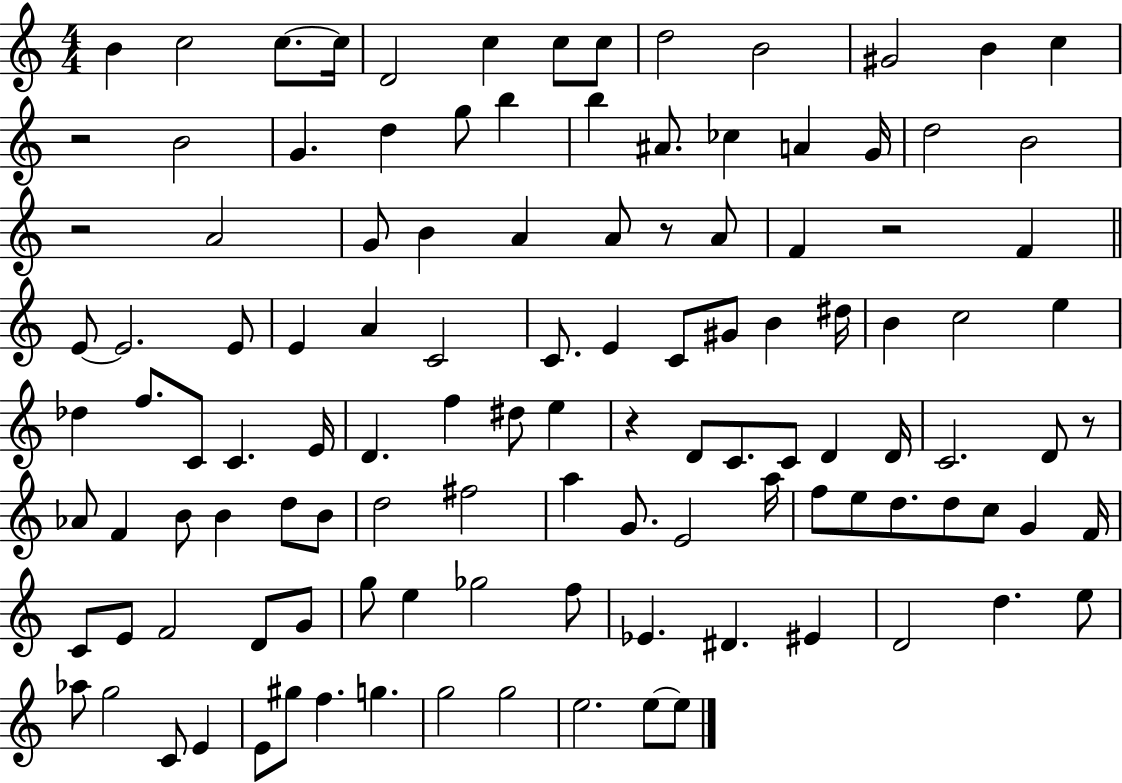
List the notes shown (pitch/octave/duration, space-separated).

B4/q C5/h C5/e. C5/s D4/h C5/q C5/e C5/e D5/h B4/h G#4/h B4/q C5/q R/h B4/h G4/q. D5/q G5/e B5/q B5/q A#4/e. Cb5/q A4/q G4/s D5/h B4/h R/h A4/h G4/e B4/q A4/q A4/e R/e A4/e F4/q R/h F4/q E4/e E4/h. E4/e E4/q A4/q C4/h C4/e. E4/q C4/e G#4/e B4/q D#5/s B4/q C5/h E5/q Db5/q F5/e. C4/e C4/q. E4/s D4/q. F5/q D#5/e E5/q R/q D4/e C4/e. C4/e D4/q D4/s C4/h. D4/e R/e Ab4/e F4/q B4/e B4/q D5/e B4/e D5/h F#5/h A5/q G4/e. E4/h A5/s F5/e E5/e D5/e. D5/e C5/e G4/q F4/s C4/e E4/e F4/h D4/e G4/e G5/e E5/q Gb5/h F5/e Eb4/q. D#4/q. E#4/q D4/h D5/q. E5/e Ab5/e G5/h C4/e E4/q E4/e G#5/e F5/q. G5/q. G5/h G5/h E5/h. E5/e E5/e